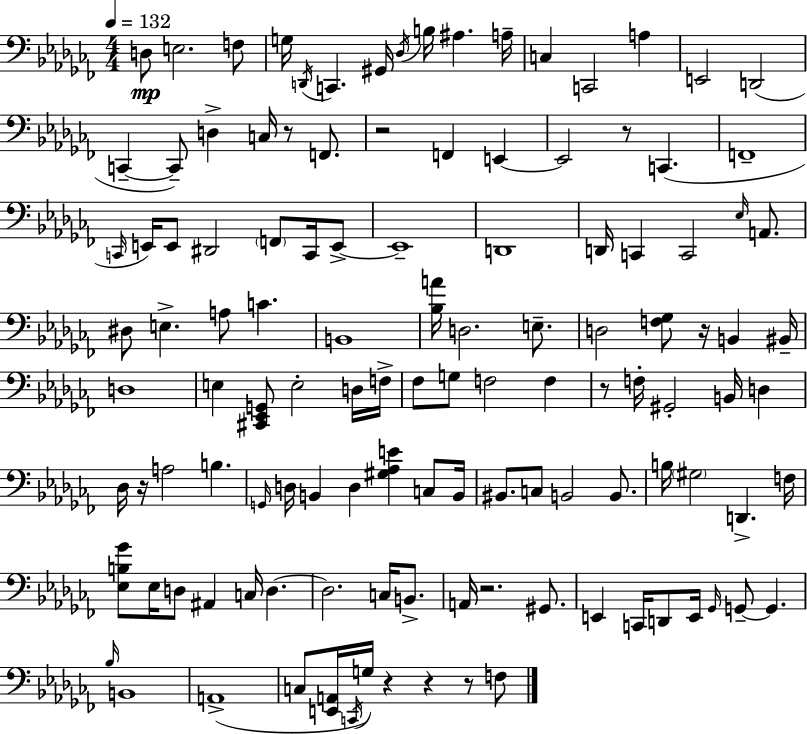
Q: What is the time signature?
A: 4/4